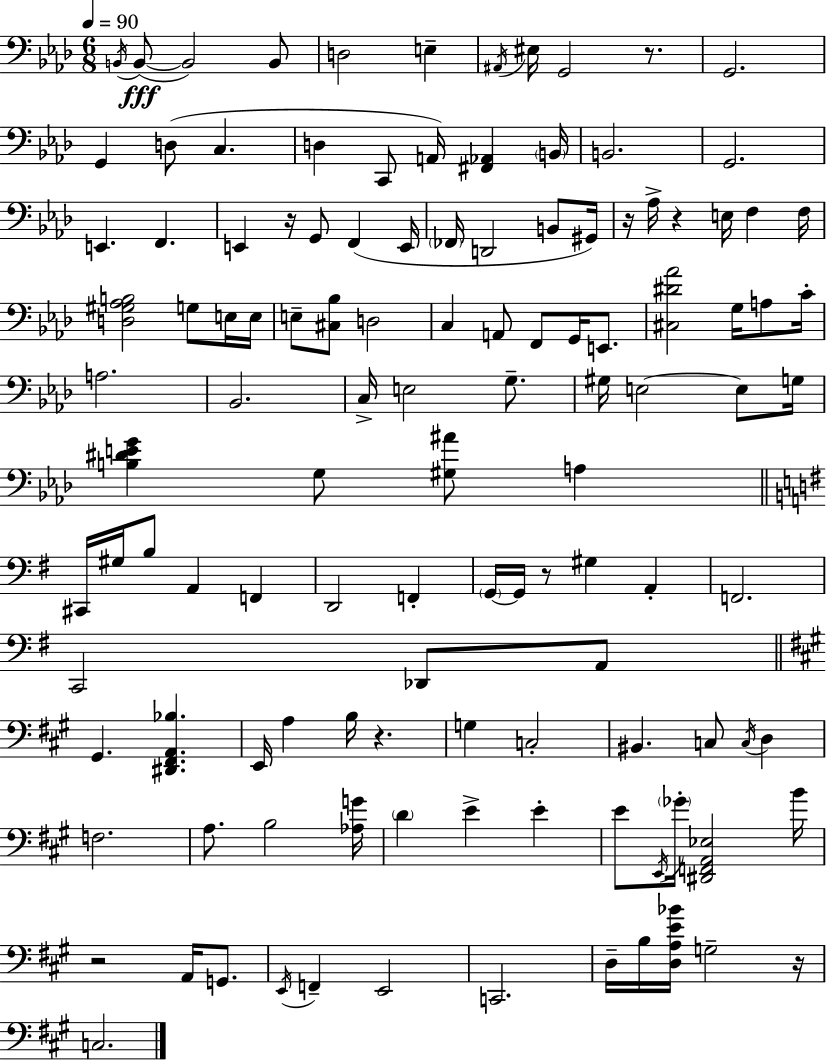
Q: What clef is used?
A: bass